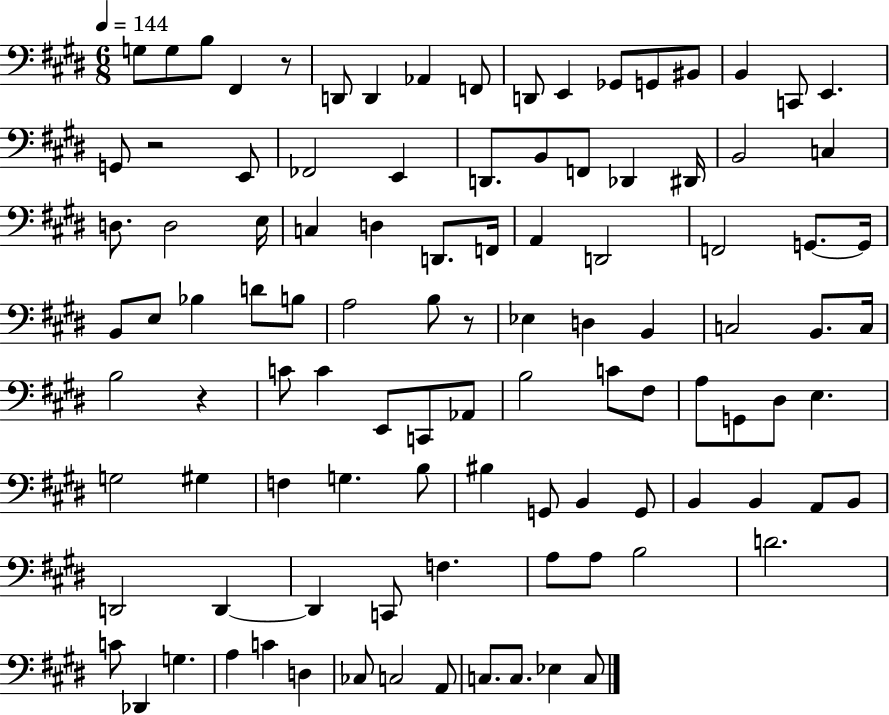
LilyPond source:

{
  \clef bass
  \numericTimeSignature
  \time 6/8
  \key e \major
  \tempo 4 = 144
  g8 g8 b8 fis,4 r8 | d,8 d,4 aes,4 f,8 | d,8 e,4 ges,8 g,8 bis,8 | b,4 c,8 e,4. | \break g,8 r2 e,8 | fes,2 e,4 | d,8. b,8 f,8 des,4 dis,16 | b,2 c4 | \break d8. d2 e16 | c4 d4 d,8. f,16 | a,4 d,2 | f,2 g,8.~ g,16 | \break b,8 e8 bes4 d'8 b8 | a2 b8 r8 | ees4 d4 b,4 | c2 b,8. c16 | \break b2 r4 | c'8 c'4 e,8 c,8 aes,8 | b2 c'8 fis8 | a8 g,8 dis8 e4. | \break g2 gis4 | f4 g4. b8 | bis4 g,8 b,4 g,8 | b,4 b,4 a,8 b,8 | \break d,2 d,4~ | d,4 c,8 f4. | a8 a8 b2 | d'2. | \break c'8 des,4 g4. | a4 c'4 d4 | ces8 c2 a,8 | c8. c8. ees4 c8 | \break \bar "|."
}